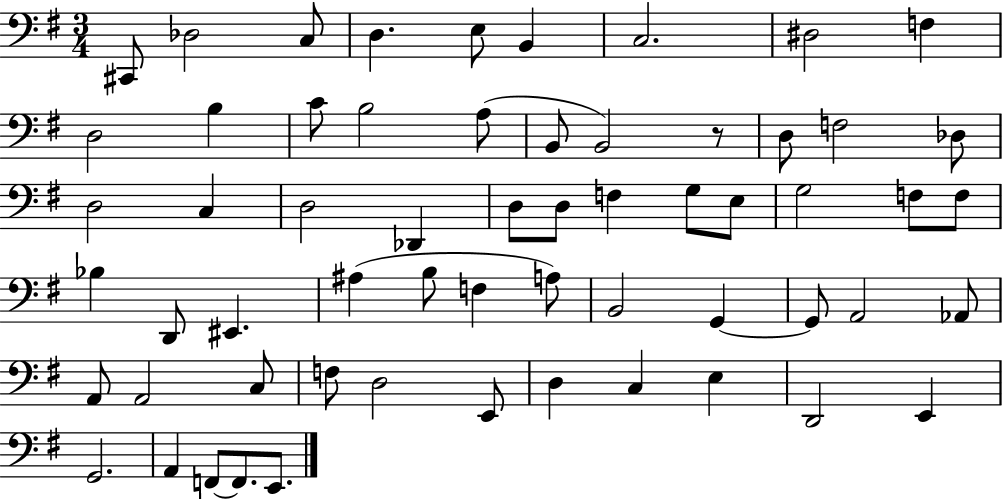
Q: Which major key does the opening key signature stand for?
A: G major